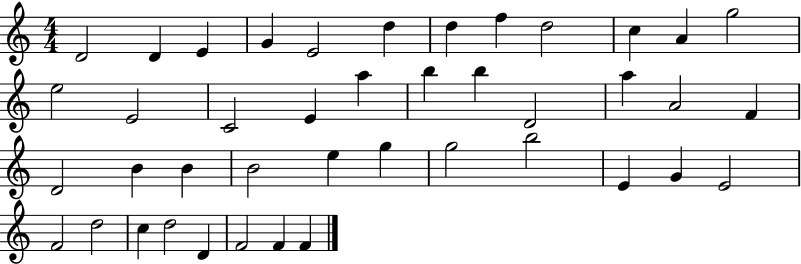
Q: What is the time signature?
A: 4/4